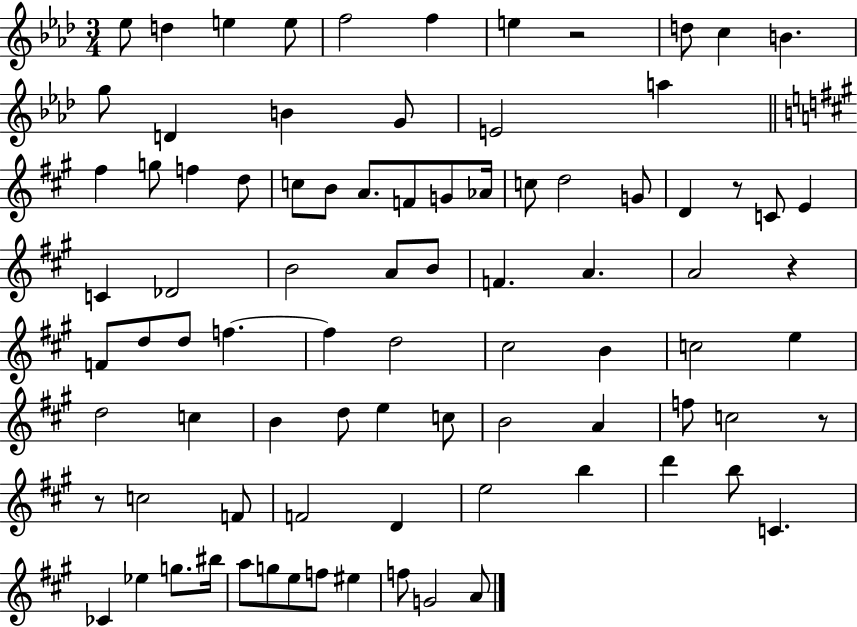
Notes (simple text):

Eb5/e D5/q E5/q E5/e F5/h F5/q E5/q R/h D5/e C5/q B4/q. G5/e D4/q B4/q G4/e E4/h A5/q F#5/q G5/e F5/q D5/e C5/e B4/e A4/e. F4/e G4/e Ab4/s C5/e D5/h G4/e D4/q R/e C4/e E4/q C4/q Db4/h B4/h A4/e B4/e F4/q. A4/q. A4/h R/q F4/e D5/e D5/e F5/q. F5/q D5/h C#5/h B4/q C5/h E5/q D5/h C5/q B4/q D5/e E5/q C5/e B4/h A4/q F5/e C5/h R/e R/e C5/h F4/e F4/h D4/q E5/h B5/q D6/q B5/e C4/q. Cb4/q Eb5/q G5/e. B#5/s A5/e G5/e E5/e F5/e E#5/q F5/e G4/h A4/e